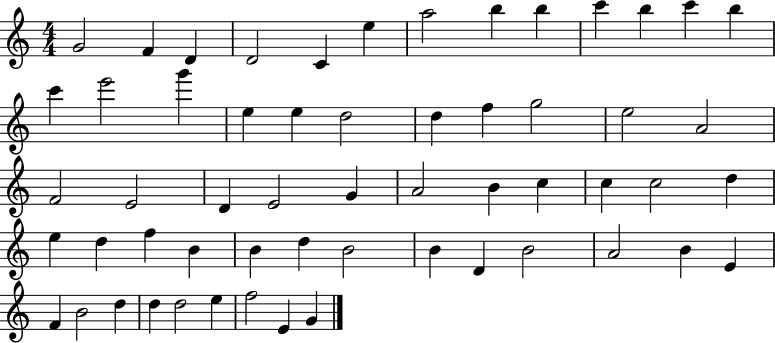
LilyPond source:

{
  \clef treble
  \numericTimeSignature
  \time 4/4
  \key c \major
  g'2 f'4 d'4 | d'2 c'4 e''4 | a''2 b''4 b''4 | c'''4 b''4 c'''4 b''4 | \break c'''4 e'''2 g'''4 | e''4 e''4 d''2 | d''4 f''4 g''2 | e''2 a'2 | \break f'2 e'2 | d'4 e'2 g'4 | a'2 b'4 c''4 | c''4 c''2 d''4 | \break e''4 d''4 f''4 b'4 | b'4 d''4 b'2 | b'4 d'4 b'2 | a'2 b'4 e'4 | \break f'4 b'2 d''4 | d''4 d''2 e''4 | f''2 e'4 g'4 | \bar "|."
}